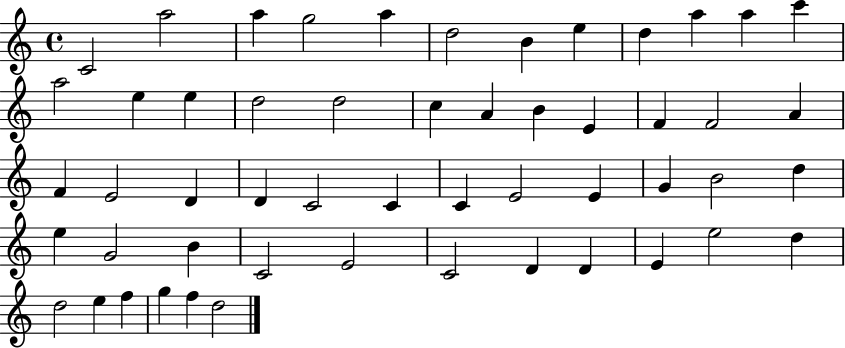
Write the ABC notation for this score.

X:1
T:
M:C
L:1/8
K:C
C4 a4 | a2 g4 a2 | d4 B2 e2 | d2 a2 a2 c'2 |
a4 e2 e2 | d4 d4 | c2 A2 B2 E2 | F2 F4 A2 |
F2 E4 D2 | D2 C4 C2 | C2 E4 E2 | G2 B4 d2 |
e2 G4 B2 | C4 E4 | C4 D2 D2 | E2 e4 d2 |
d4 e2 f2 | g2 f2 d4 |]